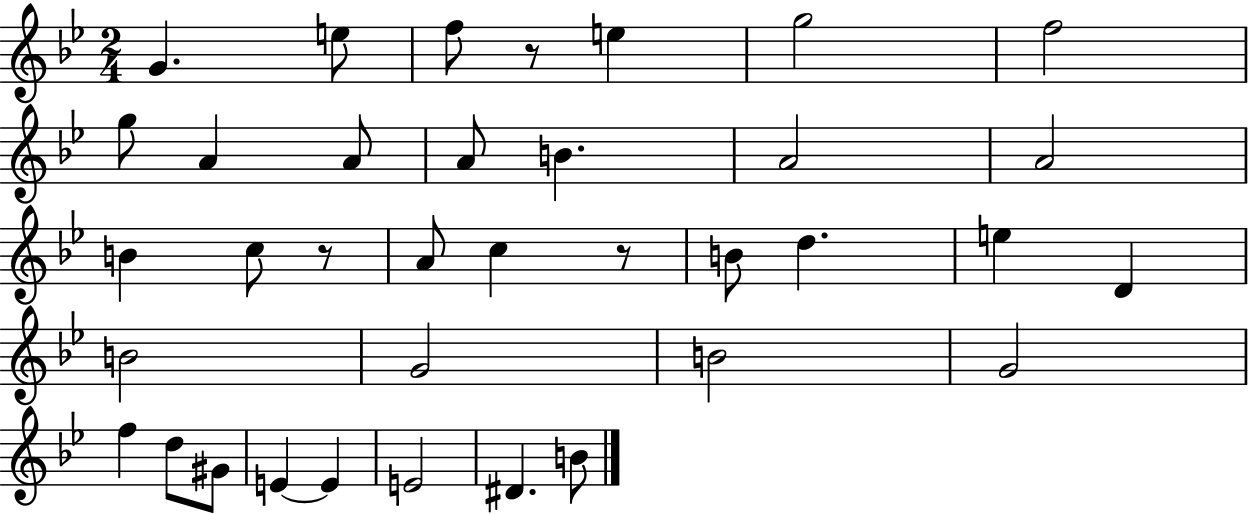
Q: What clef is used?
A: treble